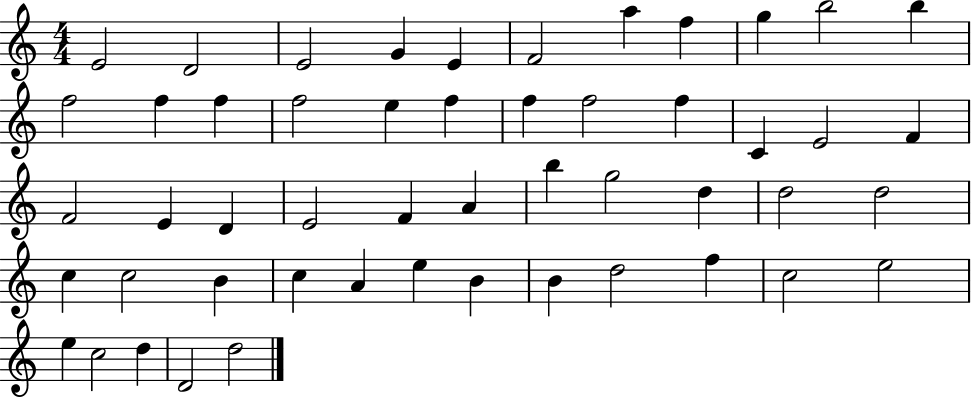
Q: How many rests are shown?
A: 0